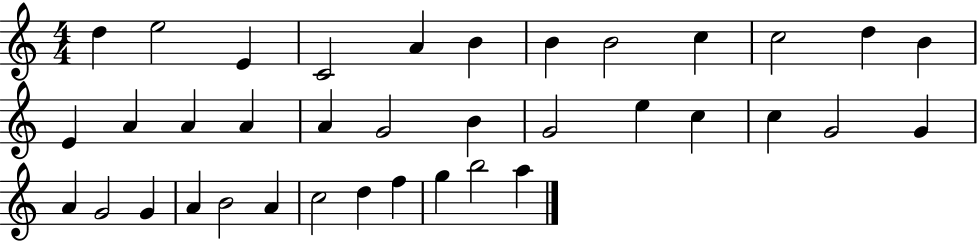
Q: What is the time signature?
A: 4/4